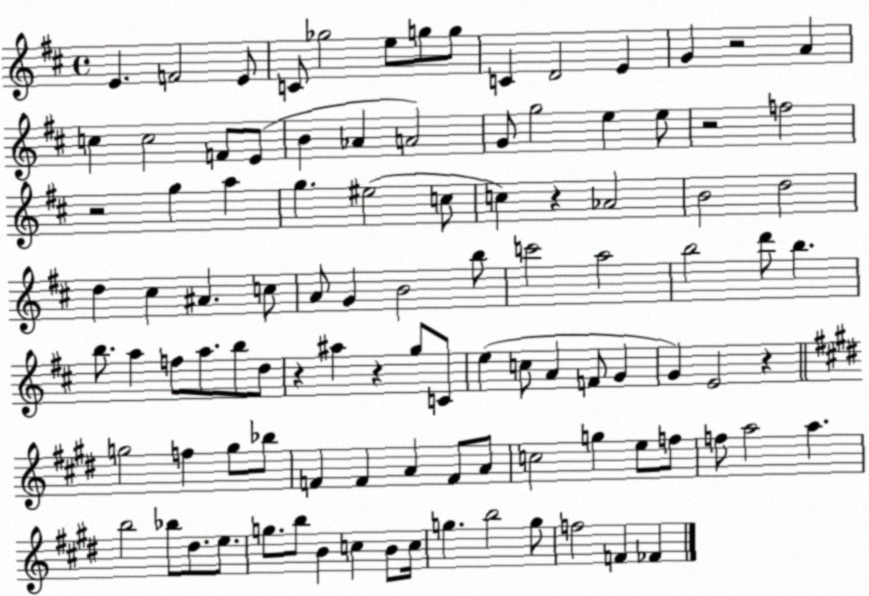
X:1
T:
M:C
L:1/8
K:D
E3 =F4 E | =C _g4 e =g =g | =C2 D4 E2 | G2 z4 A2 |
=c2 =c4 =F (E | B2 _A2 =A4) | G g4 e2 e | z4 =f4 |
z4 g2 a2 | g3 (^e4 =c | =c2) z2 _A4 | B4 d4 |
d2 c2 ^A3 =c | A G2 B4 b | =c'4 a4 | b4 d' b3 |
b3/2 a2 =f a3/2 b d | z2 ^a2 z2 g =C | (e2 =c A2 =F G2 | G2) E4 z2 ||
K:E
=g4 =f2 =g _b | =F2 =F2 A2 =F A | =c4 =g2 e =f | =f a4 a3 |
b4 _b d3/2 e3/2 | =g3/2 b B2 =c2 B =c/2 | =g3 b4 =g | =f4 =F2 _F2 |]